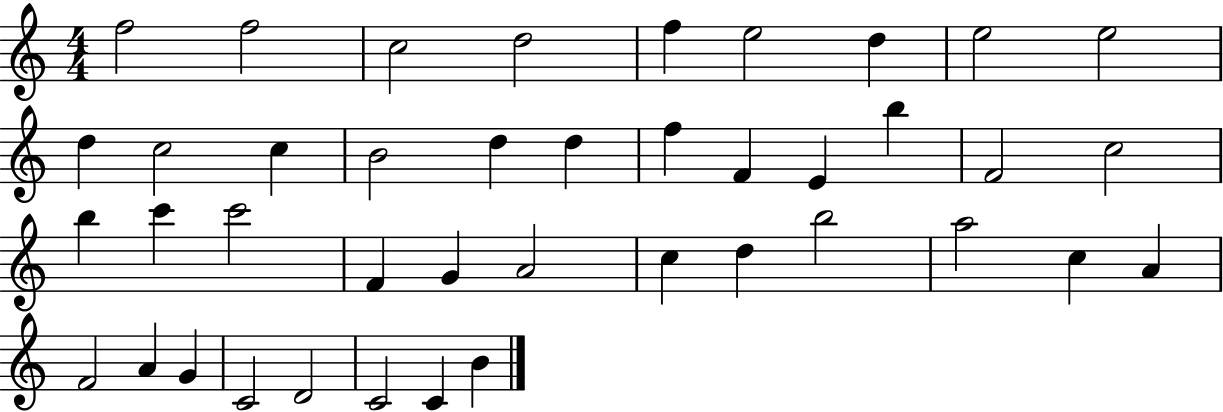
X:1
T:
M:4/4
L:1/8
K:C
f4 f4 | c4 d4 | f2 e4 d2 | e4 e4 |
d2 c4 c2 | B4 d2 d2 | f2 F2 E2 b2 | F4 c4 |
b2 c'2 c'4 | F2 G2 A4 | c2 d2 b4 | a4 c2 A2 |
F4 A2 G2 | C4 D4 | C4 C2 B2 |]